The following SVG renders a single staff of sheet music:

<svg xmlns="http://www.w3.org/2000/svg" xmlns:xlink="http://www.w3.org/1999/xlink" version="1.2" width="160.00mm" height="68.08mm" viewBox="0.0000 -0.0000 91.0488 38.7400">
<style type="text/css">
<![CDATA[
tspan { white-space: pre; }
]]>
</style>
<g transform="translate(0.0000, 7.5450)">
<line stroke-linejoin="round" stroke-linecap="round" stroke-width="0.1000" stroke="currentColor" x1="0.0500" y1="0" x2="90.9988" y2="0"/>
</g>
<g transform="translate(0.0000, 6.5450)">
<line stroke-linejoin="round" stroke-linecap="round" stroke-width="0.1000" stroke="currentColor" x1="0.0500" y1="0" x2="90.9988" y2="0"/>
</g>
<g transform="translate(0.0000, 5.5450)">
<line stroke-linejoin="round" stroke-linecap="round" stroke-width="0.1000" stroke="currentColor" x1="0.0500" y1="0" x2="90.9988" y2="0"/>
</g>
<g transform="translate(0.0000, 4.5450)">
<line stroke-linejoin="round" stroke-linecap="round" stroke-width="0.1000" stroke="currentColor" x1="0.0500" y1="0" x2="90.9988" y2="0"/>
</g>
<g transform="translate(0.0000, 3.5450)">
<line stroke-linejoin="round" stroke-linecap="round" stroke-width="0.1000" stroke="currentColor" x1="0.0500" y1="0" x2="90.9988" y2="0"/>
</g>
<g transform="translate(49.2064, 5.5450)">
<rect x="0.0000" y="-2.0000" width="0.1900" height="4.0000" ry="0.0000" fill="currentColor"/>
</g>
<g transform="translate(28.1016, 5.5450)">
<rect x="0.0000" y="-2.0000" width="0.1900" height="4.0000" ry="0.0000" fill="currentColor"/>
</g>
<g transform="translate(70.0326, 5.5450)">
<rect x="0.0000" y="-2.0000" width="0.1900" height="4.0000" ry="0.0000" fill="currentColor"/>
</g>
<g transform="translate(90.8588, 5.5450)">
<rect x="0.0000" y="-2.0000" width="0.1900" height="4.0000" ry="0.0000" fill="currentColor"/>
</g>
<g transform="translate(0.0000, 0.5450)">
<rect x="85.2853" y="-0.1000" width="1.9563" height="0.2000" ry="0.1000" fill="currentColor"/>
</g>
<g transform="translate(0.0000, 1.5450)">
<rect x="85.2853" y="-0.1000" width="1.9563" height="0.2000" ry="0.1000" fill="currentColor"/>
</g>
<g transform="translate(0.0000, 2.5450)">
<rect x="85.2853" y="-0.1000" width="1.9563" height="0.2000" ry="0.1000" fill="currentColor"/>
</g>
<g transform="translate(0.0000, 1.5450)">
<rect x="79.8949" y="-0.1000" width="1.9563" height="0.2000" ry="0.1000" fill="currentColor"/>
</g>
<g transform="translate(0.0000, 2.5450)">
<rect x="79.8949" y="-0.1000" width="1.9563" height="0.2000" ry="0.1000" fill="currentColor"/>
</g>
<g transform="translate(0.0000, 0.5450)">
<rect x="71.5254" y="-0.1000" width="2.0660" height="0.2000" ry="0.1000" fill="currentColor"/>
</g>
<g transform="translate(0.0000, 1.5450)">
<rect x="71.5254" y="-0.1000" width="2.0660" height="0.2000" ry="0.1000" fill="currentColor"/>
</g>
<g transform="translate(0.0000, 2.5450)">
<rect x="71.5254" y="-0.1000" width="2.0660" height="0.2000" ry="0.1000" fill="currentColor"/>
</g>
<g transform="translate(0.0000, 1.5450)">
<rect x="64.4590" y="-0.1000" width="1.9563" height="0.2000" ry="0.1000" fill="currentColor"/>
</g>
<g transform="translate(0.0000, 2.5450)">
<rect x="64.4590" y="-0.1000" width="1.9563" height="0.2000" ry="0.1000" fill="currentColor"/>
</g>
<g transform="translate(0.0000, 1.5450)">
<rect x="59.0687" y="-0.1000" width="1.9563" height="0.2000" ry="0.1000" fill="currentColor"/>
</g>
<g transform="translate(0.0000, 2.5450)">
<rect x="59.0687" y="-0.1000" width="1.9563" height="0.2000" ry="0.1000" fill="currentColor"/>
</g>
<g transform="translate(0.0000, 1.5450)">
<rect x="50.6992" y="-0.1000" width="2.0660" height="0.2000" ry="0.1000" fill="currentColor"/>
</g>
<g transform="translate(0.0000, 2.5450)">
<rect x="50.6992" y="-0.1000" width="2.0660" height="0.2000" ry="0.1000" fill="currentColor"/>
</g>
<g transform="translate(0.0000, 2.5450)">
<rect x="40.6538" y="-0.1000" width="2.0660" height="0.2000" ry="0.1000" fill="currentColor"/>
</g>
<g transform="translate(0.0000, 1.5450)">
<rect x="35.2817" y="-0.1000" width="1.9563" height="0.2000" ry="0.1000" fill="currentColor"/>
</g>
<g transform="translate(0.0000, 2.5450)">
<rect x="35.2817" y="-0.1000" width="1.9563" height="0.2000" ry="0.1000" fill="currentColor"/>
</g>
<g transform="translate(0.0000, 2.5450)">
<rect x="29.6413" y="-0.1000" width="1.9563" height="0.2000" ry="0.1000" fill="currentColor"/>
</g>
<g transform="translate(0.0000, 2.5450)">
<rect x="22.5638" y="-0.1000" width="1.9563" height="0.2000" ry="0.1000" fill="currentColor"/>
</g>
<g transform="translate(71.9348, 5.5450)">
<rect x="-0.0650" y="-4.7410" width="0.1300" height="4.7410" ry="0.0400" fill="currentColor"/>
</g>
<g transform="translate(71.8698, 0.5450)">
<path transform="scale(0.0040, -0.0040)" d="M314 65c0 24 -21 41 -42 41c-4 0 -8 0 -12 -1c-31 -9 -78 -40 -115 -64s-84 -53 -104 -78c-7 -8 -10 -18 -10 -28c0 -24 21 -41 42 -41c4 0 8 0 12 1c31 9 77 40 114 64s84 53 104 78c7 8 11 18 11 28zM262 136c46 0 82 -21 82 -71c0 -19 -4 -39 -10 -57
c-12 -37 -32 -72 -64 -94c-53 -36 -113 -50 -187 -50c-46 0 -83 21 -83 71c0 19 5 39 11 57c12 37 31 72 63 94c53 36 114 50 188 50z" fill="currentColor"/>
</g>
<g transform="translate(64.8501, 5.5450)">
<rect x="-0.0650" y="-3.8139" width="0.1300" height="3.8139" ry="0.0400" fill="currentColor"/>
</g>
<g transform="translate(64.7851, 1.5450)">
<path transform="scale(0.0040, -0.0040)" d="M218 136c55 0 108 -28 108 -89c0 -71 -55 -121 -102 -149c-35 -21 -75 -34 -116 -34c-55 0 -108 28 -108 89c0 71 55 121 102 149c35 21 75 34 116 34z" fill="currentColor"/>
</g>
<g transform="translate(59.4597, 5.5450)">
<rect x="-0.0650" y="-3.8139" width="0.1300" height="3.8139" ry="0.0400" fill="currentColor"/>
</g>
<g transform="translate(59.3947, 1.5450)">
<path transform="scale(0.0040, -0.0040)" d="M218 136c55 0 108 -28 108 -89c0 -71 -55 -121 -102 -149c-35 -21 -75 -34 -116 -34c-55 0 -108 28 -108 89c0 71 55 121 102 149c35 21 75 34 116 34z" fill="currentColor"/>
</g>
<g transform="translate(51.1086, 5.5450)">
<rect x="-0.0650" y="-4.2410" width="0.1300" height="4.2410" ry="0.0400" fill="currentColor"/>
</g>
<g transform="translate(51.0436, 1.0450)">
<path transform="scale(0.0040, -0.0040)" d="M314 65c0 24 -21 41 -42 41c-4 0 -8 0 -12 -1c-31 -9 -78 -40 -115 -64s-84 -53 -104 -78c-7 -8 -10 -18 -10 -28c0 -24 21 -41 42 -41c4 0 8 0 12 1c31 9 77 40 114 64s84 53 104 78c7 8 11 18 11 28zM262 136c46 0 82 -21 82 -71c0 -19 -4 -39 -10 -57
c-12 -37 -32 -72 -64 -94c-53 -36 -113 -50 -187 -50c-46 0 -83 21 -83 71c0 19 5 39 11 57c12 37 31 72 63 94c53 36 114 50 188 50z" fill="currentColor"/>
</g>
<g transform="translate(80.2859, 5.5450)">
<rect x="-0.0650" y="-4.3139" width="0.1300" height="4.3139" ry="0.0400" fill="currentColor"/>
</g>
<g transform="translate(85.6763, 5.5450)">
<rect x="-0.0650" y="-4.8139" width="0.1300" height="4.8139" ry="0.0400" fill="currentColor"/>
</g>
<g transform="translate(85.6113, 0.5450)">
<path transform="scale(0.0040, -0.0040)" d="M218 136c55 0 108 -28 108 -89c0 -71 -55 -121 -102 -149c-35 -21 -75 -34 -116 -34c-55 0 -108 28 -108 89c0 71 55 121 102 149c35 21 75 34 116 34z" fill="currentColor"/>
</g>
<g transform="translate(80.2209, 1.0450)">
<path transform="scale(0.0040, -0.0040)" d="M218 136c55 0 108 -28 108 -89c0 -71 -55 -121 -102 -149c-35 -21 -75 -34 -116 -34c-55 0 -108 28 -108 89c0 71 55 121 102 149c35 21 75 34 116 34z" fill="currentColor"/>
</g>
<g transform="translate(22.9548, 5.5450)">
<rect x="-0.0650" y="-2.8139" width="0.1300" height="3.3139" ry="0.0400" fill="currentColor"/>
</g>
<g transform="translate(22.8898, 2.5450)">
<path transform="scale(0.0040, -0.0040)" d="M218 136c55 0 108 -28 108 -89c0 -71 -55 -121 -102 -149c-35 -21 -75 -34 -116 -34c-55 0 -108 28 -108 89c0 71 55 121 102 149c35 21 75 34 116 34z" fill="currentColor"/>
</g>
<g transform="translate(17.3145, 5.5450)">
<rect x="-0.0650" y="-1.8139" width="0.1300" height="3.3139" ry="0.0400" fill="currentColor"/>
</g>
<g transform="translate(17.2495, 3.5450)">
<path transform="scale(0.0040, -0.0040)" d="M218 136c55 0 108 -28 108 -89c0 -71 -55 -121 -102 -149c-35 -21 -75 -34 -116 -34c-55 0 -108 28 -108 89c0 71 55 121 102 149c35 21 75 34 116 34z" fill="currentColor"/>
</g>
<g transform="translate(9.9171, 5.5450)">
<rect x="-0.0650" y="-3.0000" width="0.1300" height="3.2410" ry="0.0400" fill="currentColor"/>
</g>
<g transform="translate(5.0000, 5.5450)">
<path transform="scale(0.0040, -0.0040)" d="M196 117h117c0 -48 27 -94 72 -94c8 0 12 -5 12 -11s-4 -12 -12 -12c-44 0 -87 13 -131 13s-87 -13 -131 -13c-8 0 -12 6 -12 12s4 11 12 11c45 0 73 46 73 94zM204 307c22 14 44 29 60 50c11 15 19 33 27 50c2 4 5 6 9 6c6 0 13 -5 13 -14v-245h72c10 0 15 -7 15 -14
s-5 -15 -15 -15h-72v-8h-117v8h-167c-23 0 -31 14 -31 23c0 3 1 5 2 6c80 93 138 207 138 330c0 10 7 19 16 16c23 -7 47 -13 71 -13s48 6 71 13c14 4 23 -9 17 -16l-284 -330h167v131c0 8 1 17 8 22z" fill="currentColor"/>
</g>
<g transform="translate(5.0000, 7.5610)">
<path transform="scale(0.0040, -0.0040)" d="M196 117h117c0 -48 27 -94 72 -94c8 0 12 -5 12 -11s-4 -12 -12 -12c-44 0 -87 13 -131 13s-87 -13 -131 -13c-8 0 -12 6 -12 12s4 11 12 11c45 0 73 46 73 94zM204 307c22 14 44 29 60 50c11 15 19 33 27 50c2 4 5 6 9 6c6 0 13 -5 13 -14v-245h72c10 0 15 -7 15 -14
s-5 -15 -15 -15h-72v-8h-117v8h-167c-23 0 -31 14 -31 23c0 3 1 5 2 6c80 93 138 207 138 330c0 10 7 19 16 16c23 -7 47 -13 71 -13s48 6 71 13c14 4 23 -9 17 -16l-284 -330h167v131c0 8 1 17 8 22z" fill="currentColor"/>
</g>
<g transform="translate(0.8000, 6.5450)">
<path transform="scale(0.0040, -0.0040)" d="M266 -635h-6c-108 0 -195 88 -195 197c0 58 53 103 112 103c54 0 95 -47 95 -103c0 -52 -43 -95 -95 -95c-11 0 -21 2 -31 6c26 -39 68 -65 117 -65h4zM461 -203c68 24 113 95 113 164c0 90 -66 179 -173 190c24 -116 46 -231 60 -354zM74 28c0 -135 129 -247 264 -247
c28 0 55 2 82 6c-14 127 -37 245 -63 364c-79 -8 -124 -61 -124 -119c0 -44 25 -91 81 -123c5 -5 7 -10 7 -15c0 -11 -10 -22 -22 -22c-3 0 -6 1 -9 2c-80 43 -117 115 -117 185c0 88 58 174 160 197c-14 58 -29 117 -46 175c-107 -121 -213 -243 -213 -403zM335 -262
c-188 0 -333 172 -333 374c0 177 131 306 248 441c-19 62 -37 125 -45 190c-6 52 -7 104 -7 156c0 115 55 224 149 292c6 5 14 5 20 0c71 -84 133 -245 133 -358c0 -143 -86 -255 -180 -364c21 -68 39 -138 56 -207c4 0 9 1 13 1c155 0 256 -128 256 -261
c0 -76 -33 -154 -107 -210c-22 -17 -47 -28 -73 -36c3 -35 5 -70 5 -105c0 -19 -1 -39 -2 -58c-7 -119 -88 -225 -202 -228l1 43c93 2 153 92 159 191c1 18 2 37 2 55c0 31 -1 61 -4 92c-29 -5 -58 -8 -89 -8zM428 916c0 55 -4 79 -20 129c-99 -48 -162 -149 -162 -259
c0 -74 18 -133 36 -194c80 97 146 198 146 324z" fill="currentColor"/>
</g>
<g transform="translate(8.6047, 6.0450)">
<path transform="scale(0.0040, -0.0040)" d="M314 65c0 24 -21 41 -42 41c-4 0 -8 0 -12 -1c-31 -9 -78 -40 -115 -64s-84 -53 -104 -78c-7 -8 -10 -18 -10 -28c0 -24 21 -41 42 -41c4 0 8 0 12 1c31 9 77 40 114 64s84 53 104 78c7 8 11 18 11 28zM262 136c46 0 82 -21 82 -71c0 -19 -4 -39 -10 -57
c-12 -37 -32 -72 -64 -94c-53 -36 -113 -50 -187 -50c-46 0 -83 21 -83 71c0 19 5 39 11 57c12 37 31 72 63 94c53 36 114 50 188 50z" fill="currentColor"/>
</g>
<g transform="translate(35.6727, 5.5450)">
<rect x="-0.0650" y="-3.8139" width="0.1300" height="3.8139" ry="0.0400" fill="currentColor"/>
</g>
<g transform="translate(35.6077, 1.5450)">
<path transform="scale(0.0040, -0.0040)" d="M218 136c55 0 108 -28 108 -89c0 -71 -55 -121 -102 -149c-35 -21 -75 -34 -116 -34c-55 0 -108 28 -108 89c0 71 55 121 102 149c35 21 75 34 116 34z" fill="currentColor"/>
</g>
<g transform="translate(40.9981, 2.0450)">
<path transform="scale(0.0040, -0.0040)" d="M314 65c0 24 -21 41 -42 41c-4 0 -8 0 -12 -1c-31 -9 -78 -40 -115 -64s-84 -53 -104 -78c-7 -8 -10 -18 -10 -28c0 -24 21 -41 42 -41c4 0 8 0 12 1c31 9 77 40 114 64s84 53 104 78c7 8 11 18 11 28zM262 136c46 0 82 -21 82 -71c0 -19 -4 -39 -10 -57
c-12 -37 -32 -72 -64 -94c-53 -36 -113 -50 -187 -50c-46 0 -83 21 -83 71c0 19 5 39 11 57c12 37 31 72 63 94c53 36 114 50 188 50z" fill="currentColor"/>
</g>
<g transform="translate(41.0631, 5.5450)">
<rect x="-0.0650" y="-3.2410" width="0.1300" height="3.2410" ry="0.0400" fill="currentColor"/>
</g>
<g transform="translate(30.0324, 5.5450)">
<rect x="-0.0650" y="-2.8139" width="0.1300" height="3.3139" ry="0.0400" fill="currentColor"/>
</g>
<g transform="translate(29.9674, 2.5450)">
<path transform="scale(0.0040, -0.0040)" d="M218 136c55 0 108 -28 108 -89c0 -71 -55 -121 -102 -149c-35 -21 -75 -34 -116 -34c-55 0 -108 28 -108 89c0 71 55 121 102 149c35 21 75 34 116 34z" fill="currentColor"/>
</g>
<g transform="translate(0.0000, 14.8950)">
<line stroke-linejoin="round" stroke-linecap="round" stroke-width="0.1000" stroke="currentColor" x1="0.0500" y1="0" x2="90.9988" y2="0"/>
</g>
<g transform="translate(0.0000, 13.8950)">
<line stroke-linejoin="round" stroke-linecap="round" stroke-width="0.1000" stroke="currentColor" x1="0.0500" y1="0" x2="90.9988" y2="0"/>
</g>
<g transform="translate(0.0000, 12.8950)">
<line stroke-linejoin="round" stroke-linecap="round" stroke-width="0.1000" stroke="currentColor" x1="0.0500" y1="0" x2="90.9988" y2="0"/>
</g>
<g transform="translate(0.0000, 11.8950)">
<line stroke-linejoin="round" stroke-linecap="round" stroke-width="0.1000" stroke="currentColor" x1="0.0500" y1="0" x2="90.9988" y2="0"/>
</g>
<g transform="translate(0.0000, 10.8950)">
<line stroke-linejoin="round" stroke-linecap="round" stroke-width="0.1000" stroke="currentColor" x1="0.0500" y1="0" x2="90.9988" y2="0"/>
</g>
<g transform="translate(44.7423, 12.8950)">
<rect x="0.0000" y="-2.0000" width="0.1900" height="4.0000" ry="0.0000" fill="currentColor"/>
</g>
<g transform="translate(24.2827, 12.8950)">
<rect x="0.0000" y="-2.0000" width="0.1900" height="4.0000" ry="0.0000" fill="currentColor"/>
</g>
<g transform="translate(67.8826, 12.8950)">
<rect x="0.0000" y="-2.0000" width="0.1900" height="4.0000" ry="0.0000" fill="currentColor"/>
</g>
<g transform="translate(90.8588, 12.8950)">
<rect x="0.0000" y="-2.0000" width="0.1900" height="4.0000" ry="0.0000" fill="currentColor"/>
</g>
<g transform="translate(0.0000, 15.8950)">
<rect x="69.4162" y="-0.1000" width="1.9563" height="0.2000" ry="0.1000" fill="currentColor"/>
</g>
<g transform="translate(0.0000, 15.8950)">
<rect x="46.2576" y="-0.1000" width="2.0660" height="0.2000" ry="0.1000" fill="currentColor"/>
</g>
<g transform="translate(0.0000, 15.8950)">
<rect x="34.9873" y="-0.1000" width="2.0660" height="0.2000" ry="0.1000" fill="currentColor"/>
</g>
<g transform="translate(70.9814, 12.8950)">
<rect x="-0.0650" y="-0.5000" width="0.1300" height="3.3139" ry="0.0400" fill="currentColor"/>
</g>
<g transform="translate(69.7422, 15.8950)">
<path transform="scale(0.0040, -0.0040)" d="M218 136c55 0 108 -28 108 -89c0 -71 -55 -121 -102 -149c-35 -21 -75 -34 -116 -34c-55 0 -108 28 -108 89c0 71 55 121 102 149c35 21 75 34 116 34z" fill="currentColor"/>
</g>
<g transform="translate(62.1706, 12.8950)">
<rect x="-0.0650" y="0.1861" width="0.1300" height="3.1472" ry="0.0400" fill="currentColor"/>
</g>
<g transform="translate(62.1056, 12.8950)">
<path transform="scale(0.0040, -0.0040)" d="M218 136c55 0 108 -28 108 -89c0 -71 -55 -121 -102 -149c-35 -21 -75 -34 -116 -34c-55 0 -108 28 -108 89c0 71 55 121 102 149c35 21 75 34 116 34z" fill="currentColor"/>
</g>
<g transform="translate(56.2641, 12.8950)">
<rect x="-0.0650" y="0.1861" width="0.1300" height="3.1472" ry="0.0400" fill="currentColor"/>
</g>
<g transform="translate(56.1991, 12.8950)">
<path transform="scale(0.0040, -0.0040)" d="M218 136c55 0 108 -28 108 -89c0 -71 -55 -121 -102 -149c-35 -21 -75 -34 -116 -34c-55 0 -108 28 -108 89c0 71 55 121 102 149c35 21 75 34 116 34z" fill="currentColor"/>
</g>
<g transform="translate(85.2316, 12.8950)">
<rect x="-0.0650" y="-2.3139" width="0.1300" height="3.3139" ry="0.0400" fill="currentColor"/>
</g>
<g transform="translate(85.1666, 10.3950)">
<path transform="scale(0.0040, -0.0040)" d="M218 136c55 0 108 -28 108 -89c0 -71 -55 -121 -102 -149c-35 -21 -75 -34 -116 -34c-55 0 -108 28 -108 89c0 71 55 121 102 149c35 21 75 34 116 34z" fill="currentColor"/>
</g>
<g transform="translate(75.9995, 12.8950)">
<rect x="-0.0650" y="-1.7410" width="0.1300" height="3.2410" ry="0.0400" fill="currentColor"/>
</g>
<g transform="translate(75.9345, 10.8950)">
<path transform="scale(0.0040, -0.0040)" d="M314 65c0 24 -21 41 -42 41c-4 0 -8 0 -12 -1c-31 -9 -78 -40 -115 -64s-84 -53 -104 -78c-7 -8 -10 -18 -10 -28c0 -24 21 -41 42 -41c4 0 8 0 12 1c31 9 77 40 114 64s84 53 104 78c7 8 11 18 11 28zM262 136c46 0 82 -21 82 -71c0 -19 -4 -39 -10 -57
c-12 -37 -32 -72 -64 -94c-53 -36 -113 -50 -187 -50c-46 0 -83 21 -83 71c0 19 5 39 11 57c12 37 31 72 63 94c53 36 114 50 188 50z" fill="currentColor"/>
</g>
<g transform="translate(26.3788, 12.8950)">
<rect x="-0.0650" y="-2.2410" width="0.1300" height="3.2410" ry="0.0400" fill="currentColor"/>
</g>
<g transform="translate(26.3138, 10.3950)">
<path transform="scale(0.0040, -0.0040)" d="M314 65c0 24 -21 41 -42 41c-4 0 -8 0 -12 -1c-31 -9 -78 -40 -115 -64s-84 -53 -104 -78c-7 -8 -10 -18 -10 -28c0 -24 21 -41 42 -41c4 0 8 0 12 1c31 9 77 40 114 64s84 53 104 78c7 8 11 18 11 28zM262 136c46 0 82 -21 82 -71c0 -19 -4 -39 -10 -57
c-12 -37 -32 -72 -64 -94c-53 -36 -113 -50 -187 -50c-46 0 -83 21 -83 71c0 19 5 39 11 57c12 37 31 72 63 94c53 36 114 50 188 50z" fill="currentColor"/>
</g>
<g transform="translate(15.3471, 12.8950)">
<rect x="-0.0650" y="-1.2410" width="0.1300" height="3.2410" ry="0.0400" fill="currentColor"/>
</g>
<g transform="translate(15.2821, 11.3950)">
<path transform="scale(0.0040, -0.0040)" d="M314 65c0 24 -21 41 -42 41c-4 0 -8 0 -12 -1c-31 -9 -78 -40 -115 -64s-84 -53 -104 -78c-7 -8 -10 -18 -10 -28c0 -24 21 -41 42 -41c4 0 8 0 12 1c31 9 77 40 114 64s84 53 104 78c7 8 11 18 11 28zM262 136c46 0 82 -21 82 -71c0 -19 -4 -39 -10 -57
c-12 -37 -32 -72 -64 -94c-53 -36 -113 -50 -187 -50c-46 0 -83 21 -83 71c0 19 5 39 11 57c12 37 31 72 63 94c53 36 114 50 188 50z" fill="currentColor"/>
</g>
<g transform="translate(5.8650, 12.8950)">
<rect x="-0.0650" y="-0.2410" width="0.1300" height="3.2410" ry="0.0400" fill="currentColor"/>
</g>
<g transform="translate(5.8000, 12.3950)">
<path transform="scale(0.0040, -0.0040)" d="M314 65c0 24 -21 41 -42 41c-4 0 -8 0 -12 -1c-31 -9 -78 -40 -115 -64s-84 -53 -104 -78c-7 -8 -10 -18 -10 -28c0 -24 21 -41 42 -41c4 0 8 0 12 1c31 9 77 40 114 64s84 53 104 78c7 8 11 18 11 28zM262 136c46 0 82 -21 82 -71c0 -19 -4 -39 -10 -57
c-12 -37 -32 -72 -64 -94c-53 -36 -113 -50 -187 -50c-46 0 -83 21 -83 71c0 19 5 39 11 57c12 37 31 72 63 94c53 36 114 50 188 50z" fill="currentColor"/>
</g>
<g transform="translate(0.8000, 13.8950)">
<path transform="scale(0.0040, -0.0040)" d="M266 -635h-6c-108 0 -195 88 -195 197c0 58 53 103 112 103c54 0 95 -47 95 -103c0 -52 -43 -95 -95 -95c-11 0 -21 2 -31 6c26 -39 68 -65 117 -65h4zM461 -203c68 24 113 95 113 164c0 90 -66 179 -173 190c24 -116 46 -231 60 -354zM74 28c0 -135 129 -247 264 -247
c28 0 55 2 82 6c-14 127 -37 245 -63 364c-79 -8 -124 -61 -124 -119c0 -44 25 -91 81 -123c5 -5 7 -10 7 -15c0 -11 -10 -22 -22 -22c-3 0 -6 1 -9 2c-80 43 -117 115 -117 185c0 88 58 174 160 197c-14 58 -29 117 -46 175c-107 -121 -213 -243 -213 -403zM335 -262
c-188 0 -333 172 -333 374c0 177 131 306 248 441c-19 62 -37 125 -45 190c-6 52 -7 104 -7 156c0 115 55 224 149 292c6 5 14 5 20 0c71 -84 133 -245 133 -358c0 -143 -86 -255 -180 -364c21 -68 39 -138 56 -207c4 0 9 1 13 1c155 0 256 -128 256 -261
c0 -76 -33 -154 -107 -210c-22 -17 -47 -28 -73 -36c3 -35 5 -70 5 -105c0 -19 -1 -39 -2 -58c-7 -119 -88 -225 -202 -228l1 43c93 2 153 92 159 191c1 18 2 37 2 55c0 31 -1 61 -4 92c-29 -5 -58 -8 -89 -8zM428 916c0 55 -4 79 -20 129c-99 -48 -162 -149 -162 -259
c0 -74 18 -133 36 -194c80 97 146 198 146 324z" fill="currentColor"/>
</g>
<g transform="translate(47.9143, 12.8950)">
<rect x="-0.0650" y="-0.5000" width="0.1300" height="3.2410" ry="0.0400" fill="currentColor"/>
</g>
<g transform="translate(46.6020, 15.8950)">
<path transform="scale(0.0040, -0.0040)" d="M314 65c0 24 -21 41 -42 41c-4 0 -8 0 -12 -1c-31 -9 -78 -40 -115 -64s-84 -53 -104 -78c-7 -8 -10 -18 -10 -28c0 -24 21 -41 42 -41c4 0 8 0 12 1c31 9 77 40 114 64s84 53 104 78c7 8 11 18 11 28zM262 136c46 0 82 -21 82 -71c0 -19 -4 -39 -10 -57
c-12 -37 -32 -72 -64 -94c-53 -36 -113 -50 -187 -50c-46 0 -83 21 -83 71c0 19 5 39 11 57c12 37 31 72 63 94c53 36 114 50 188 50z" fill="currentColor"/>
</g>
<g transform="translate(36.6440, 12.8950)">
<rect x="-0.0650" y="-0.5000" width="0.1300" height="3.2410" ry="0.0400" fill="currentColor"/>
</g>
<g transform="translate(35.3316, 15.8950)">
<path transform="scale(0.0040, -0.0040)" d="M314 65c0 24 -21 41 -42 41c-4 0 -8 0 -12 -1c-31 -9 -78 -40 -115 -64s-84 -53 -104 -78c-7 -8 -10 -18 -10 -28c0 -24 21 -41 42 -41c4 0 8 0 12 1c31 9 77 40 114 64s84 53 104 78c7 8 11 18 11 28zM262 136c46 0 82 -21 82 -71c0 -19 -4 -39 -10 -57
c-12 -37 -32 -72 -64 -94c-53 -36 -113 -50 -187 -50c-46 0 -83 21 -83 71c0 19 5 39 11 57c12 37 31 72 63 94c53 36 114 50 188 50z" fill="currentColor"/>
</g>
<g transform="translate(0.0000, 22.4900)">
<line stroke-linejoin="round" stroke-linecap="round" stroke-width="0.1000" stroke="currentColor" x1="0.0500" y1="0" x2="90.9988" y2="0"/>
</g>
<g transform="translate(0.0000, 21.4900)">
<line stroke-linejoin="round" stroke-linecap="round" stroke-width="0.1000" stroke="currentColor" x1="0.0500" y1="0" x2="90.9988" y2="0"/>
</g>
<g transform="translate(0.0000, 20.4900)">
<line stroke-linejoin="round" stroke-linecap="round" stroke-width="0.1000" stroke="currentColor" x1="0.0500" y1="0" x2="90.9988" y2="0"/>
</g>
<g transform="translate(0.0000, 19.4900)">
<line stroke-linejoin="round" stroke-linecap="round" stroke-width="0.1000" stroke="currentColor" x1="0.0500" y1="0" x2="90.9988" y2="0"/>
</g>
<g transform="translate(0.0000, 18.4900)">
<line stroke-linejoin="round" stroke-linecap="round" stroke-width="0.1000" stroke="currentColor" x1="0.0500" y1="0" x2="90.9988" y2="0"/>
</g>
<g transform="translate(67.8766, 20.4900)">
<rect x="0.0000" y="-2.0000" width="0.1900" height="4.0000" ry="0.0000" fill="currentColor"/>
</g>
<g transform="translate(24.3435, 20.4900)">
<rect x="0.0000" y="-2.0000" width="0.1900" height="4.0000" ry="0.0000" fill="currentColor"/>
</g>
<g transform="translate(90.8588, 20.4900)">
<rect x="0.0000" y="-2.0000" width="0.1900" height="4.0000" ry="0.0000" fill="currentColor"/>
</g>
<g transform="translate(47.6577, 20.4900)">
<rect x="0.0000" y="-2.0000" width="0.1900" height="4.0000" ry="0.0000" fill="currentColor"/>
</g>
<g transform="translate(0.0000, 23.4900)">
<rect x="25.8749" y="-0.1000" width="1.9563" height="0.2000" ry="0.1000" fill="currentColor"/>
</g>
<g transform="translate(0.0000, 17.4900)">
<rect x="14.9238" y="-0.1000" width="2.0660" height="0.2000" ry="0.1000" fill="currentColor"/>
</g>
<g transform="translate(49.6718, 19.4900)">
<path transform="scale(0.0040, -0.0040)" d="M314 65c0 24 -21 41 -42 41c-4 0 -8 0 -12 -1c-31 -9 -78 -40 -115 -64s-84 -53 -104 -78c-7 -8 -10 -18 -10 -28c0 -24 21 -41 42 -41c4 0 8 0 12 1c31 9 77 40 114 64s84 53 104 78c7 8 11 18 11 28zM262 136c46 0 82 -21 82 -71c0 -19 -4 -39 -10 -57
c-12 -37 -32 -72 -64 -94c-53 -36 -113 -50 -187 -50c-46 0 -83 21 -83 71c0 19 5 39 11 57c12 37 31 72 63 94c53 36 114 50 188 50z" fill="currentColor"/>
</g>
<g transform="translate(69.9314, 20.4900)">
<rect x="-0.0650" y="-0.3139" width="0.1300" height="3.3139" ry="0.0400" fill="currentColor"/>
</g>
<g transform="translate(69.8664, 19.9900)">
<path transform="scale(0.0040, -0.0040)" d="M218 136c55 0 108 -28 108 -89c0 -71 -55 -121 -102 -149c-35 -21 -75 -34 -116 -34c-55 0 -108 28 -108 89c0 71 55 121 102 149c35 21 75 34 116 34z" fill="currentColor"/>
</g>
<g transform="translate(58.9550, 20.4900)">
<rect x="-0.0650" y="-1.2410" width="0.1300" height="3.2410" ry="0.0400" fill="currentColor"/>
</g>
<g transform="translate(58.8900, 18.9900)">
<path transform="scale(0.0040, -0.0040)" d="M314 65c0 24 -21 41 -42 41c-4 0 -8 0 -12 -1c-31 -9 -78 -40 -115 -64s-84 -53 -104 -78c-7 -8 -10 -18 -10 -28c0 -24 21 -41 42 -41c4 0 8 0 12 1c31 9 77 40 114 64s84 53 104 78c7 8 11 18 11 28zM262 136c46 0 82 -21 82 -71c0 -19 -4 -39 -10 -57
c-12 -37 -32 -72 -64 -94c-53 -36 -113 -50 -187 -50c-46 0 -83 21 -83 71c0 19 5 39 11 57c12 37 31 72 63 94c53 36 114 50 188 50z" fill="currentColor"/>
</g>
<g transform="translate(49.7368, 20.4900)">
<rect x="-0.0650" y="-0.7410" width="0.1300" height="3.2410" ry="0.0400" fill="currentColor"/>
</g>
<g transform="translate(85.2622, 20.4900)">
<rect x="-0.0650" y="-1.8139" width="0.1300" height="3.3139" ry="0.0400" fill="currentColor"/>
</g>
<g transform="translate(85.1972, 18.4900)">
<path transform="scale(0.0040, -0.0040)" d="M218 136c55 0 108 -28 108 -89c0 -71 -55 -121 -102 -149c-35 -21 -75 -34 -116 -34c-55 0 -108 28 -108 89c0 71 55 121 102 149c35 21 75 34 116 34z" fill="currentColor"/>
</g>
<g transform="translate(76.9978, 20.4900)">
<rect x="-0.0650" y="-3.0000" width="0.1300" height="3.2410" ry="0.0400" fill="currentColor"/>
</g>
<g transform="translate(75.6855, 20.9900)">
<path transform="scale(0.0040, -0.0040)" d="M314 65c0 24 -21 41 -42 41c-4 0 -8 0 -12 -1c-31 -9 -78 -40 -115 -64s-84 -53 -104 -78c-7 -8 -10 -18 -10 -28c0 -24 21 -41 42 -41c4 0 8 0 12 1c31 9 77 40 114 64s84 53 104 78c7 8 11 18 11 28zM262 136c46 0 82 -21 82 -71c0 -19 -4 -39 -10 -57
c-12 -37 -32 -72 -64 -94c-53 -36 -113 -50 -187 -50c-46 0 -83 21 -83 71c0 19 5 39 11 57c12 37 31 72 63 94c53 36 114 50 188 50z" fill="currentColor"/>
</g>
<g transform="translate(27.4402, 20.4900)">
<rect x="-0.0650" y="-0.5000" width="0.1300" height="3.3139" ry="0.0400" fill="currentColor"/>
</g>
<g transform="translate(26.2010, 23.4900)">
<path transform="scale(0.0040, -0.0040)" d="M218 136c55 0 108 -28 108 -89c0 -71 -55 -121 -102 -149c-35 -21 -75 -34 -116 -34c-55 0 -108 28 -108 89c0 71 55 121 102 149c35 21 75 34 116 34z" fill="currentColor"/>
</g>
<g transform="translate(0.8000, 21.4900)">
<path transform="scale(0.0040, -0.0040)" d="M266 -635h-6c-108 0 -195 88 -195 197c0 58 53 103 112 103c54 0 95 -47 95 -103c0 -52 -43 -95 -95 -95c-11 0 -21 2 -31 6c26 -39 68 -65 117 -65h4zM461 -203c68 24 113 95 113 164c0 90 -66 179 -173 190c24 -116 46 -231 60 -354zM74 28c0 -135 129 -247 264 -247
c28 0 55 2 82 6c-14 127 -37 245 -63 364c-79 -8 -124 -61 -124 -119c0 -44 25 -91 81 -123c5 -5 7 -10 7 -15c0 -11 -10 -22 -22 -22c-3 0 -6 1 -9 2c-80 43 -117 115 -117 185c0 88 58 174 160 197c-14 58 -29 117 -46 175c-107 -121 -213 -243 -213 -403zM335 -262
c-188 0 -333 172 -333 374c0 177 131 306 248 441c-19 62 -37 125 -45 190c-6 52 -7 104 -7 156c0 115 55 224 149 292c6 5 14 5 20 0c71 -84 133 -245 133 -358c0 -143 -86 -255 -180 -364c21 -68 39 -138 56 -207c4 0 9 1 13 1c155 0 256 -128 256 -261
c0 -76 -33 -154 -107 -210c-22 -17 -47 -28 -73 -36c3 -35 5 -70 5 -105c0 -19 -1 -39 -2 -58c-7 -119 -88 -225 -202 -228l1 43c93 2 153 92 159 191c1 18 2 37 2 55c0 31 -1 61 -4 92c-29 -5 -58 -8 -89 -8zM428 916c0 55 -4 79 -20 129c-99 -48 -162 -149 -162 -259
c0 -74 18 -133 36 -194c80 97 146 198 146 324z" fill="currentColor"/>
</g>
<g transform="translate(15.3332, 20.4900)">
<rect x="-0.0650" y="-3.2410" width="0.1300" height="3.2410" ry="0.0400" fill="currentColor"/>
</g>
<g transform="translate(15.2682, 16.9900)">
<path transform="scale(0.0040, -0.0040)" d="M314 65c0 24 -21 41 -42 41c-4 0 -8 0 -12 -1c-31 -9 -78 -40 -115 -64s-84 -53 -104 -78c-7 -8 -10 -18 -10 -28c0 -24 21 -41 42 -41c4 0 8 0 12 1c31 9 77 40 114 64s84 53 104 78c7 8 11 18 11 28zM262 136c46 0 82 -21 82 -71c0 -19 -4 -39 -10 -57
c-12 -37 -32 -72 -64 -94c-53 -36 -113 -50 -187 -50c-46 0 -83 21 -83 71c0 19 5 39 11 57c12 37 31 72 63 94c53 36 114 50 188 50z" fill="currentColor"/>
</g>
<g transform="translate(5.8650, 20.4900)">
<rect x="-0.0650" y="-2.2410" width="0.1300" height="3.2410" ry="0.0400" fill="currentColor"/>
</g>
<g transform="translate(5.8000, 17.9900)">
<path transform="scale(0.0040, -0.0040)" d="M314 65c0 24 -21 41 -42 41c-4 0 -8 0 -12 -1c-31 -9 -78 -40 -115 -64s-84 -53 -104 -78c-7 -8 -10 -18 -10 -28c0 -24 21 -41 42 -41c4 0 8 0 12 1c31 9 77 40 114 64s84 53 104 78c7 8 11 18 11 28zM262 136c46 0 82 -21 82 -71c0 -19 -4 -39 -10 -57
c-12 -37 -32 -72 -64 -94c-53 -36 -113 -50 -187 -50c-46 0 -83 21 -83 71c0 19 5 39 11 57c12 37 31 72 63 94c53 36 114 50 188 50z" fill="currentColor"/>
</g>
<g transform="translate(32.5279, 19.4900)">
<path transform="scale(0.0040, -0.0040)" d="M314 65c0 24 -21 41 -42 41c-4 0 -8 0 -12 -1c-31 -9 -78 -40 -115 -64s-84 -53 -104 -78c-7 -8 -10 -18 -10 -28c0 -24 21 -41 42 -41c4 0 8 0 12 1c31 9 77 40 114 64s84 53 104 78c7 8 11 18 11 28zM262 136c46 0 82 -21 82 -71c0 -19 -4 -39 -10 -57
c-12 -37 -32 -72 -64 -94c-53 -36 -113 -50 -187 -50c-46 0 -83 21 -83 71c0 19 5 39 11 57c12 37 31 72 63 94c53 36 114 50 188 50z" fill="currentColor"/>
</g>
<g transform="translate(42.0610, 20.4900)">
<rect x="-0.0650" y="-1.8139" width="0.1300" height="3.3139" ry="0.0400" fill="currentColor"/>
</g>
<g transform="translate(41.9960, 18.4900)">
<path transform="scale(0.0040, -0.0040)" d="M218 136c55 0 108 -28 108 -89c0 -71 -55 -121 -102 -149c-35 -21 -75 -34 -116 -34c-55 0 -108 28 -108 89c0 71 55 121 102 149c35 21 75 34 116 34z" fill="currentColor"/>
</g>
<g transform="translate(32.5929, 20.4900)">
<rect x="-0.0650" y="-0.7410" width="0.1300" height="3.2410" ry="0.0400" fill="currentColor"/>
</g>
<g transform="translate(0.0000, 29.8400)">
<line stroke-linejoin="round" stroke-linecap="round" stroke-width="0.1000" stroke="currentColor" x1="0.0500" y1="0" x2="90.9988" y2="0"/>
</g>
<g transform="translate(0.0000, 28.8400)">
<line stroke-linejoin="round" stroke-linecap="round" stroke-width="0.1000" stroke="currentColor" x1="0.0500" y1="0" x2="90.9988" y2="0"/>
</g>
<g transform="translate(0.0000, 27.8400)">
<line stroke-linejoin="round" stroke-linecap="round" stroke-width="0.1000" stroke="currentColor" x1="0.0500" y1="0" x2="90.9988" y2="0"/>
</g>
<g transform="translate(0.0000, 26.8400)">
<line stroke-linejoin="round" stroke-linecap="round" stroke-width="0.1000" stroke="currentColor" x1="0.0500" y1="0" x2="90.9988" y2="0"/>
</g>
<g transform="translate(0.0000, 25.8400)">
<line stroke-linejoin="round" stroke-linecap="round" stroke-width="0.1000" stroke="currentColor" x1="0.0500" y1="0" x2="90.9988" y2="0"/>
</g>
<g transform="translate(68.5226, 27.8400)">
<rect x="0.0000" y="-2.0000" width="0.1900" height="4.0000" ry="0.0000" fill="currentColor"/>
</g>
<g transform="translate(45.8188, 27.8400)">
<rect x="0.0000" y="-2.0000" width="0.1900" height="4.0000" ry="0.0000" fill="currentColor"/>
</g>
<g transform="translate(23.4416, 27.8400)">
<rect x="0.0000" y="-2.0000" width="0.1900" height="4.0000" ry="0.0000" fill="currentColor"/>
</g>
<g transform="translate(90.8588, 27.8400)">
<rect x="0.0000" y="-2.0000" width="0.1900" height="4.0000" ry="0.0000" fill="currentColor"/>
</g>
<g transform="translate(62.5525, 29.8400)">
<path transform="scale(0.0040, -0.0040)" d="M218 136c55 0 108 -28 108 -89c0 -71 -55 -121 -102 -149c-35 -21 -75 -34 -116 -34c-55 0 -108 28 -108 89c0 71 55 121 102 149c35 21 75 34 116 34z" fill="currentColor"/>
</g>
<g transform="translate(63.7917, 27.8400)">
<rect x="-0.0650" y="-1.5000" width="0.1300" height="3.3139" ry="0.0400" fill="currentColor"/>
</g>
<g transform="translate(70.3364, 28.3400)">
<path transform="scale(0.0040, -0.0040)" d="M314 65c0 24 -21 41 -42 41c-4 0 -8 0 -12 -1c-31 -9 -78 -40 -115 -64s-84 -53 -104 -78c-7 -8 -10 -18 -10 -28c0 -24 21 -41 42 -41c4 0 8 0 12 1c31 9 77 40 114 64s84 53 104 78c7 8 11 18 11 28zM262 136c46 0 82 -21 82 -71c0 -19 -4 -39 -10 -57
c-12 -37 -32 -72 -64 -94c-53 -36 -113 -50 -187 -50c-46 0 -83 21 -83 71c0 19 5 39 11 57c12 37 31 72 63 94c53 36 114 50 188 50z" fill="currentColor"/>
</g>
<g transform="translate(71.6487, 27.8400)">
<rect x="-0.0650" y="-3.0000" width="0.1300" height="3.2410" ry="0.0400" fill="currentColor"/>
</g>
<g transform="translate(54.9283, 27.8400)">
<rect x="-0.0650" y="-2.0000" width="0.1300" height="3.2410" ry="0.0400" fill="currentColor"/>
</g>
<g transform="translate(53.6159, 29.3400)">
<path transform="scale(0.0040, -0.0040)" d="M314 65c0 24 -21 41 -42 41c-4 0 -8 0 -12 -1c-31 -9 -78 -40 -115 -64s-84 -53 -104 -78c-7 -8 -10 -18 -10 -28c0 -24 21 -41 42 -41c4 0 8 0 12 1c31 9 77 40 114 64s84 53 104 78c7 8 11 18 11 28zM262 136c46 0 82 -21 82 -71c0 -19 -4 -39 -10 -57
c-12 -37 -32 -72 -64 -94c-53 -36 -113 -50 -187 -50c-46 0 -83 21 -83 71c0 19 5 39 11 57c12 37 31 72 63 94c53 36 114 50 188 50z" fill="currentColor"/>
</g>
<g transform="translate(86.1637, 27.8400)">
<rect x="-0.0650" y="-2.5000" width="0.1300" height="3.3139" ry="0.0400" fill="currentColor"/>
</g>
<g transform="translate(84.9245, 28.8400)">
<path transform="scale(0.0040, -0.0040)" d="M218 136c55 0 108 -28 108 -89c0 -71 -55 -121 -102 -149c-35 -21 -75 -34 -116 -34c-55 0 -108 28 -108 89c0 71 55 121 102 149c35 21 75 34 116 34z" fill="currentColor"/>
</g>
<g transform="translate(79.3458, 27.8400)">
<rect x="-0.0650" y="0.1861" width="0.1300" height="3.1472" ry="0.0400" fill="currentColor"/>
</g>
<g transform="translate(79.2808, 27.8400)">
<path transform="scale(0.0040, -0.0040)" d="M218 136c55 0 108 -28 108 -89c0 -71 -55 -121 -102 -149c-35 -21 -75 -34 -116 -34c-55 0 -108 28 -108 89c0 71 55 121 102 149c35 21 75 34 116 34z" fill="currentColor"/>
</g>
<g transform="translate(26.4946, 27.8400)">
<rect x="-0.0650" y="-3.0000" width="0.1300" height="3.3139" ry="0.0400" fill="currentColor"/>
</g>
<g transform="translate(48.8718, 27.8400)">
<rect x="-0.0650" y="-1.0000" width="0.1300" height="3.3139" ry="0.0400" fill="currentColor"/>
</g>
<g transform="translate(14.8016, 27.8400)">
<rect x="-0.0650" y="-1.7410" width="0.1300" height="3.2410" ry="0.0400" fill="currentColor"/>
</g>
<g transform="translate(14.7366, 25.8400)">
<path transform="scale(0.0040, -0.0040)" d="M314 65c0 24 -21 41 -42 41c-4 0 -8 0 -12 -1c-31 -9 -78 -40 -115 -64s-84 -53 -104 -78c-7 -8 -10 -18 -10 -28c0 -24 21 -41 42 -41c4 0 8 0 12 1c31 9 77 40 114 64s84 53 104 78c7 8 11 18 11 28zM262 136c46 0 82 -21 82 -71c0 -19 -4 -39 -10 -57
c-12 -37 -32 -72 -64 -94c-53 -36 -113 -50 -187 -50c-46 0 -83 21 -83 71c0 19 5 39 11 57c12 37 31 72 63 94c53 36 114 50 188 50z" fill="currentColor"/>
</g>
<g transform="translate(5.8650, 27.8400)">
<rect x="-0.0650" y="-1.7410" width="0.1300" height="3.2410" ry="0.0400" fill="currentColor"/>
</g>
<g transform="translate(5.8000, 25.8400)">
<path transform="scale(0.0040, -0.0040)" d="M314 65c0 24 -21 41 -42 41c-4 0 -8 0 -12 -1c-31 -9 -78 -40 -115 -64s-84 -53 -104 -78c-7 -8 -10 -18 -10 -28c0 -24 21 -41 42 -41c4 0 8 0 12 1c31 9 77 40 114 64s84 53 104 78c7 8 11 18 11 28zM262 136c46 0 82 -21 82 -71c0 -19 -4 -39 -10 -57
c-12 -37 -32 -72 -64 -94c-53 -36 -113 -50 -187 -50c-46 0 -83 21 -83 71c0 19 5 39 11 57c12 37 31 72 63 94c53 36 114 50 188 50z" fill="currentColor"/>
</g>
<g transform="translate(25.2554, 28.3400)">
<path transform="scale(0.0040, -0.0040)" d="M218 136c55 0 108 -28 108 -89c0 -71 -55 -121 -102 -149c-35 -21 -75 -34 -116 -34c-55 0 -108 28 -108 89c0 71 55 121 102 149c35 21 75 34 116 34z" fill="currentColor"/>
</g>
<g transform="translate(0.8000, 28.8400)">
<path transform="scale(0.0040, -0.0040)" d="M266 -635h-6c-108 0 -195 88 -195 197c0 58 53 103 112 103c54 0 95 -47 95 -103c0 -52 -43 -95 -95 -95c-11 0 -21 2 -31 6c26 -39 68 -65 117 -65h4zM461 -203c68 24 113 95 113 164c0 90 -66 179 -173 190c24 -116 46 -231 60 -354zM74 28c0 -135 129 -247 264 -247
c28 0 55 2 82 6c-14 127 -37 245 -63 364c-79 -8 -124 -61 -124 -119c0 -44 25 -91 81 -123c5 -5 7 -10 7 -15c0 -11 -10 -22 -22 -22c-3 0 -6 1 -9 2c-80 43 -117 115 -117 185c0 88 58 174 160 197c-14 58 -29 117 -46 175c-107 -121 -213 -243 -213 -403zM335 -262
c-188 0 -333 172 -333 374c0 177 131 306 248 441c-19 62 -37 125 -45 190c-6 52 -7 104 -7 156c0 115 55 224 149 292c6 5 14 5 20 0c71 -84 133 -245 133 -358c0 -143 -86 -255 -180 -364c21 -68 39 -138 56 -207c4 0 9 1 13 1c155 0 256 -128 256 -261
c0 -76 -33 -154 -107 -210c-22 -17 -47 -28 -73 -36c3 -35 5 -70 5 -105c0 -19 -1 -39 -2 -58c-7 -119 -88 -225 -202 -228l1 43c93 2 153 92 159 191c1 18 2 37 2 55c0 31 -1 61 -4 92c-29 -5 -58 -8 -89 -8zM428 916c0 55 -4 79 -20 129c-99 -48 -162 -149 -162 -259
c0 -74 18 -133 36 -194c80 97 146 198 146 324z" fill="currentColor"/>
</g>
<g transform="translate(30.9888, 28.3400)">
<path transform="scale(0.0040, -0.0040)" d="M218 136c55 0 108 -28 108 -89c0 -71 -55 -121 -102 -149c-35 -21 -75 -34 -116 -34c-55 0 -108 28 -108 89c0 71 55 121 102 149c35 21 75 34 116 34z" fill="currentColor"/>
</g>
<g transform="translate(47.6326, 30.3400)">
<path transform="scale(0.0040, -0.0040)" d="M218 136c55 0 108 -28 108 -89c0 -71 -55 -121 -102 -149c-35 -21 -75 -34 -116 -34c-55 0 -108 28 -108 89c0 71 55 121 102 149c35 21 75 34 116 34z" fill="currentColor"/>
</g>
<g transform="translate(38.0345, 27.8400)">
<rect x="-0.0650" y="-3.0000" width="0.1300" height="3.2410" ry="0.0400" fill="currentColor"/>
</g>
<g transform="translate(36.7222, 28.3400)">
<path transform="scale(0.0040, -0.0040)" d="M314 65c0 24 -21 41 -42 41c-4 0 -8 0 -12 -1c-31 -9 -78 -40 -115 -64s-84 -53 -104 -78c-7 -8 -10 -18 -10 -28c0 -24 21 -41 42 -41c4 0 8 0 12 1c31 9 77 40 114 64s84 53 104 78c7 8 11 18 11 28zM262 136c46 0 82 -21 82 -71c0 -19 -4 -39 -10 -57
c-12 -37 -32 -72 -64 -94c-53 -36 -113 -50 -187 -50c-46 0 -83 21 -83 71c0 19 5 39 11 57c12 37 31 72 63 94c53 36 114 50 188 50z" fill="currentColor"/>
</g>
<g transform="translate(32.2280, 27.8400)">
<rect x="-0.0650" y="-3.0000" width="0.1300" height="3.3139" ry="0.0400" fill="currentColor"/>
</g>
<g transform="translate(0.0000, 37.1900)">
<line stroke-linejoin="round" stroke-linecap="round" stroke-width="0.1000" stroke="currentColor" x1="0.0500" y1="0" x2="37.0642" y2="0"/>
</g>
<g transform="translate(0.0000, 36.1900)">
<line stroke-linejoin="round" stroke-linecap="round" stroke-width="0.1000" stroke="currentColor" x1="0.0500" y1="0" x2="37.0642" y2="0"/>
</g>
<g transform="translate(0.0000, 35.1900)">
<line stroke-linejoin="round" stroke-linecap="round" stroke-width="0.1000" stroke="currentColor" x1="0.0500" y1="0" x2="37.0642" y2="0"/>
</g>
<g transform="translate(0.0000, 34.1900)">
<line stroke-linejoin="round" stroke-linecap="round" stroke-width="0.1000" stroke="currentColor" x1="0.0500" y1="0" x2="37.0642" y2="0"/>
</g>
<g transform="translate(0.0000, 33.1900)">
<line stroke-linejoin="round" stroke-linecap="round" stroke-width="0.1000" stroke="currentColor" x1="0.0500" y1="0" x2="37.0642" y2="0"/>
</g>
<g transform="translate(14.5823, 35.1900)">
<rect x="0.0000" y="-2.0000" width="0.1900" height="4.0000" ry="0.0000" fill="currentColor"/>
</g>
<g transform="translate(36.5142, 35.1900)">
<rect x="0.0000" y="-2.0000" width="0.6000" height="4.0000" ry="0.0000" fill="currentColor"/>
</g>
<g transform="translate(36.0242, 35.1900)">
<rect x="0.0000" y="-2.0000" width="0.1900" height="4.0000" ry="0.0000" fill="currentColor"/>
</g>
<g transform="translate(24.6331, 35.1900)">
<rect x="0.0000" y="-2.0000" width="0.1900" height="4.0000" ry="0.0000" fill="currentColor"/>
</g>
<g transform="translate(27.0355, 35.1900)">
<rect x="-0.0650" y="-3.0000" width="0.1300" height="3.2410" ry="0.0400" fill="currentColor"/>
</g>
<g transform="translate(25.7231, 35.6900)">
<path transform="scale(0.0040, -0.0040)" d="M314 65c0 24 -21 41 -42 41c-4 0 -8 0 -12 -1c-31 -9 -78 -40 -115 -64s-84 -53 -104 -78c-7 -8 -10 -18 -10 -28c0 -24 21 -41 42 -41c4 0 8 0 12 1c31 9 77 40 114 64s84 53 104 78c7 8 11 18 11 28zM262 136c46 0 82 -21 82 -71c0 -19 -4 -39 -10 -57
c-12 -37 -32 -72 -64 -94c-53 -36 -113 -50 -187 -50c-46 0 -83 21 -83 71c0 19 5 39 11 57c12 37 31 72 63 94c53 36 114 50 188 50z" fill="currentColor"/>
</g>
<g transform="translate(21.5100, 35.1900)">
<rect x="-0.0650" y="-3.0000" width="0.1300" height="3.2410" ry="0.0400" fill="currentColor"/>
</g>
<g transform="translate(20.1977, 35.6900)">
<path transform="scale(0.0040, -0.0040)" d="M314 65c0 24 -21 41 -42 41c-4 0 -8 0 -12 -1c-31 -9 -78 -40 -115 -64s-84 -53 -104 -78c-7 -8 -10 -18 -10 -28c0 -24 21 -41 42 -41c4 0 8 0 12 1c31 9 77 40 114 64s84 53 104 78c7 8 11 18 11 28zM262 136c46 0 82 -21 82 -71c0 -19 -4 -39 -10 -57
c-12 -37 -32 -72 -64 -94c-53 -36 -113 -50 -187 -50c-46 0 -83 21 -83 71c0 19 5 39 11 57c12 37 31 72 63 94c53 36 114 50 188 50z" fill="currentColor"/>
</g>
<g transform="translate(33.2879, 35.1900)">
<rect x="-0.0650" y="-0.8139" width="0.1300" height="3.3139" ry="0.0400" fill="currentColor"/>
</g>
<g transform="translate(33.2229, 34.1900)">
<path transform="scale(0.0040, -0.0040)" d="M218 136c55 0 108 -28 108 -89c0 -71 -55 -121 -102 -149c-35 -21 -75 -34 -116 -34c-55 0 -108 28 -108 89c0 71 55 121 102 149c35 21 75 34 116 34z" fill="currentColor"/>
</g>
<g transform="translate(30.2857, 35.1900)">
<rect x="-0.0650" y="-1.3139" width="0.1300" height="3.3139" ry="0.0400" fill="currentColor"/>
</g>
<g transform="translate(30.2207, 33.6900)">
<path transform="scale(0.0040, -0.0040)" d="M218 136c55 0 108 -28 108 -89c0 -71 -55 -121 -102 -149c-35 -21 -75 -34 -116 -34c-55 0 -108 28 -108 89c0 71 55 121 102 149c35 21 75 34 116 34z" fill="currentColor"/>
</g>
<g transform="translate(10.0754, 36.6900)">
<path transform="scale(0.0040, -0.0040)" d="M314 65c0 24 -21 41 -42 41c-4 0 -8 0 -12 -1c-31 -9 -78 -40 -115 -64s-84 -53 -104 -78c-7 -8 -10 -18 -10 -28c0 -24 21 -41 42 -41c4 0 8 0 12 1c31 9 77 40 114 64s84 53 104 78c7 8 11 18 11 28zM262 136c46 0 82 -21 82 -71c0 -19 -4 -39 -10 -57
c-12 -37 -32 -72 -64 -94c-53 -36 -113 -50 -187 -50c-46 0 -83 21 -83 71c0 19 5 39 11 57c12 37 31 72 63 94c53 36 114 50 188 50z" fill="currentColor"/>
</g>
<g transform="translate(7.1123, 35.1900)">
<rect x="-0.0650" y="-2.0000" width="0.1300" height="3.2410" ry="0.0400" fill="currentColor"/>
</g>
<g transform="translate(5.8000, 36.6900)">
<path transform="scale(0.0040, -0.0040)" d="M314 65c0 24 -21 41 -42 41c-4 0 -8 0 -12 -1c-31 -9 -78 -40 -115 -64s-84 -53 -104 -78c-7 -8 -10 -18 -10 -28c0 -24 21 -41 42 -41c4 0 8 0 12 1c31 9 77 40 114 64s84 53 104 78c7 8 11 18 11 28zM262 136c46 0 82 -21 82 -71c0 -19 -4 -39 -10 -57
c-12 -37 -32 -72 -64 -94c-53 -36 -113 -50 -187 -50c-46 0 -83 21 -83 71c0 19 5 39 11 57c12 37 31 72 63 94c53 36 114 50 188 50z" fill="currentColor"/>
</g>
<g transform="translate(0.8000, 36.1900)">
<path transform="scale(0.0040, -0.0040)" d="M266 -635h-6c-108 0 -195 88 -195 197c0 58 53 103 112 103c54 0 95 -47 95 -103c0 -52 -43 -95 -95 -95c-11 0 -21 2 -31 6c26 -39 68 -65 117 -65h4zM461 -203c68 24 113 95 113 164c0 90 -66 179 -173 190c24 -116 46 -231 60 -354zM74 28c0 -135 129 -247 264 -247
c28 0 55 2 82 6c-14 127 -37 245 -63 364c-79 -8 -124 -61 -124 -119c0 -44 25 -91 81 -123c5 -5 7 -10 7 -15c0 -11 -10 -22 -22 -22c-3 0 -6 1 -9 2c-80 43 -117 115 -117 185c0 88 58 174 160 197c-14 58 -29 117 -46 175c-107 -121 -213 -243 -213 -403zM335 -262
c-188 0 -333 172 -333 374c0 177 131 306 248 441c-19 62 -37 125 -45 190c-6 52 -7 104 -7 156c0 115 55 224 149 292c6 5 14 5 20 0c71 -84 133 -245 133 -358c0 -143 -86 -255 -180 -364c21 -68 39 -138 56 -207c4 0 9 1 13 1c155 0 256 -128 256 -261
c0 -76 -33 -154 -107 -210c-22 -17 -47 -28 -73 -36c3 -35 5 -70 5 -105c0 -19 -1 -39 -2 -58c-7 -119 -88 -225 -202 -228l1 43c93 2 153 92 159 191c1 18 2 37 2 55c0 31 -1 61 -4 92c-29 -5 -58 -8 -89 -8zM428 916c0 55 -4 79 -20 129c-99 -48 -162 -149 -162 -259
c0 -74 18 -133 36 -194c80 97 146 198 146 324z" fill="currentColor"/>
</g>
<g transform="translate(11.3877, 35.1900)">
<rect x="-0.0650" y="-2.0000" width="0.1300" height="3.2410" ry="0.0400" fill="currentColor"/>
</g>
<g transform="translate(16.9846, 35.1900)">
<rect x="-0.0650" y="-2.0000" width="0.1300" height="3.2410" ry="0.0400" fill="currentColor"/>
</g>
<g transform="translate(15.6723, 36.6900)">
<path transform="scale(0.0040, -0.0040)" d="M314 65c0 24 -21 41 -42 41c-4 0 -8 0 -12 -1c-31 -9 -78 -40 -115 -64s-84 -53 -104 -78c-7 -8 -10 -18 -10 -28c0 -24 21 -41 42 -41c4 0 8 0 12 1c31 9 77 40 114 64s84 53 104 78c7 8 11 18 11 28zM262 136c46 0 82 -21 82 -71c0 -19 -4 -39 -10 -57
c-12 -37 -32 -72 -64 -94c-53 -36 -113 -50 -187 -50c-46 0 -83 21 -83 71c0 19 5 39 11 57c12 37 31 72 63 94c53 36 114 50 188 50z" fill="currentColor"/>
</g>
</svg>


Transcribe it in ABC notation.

X:1
T:
M:4/4
L:1/8
K:C
A4 f2 a2 | a2 c'2 b4 | d'4 c'2 c'2 | e'4 d'2 e'2 |
c4 e4 | g4 C4 | C4 B2 B2 | C2 f4 g2 |
g4 b4 | C2 d4 f2 | d4 e4 | c2 A4 f2 |
f4 f4 | A2 A2 A4 | D2 F4 E2 | A4 B2 G2 |
F4 F4 | F4 A4 | A4 e2 d2 |]